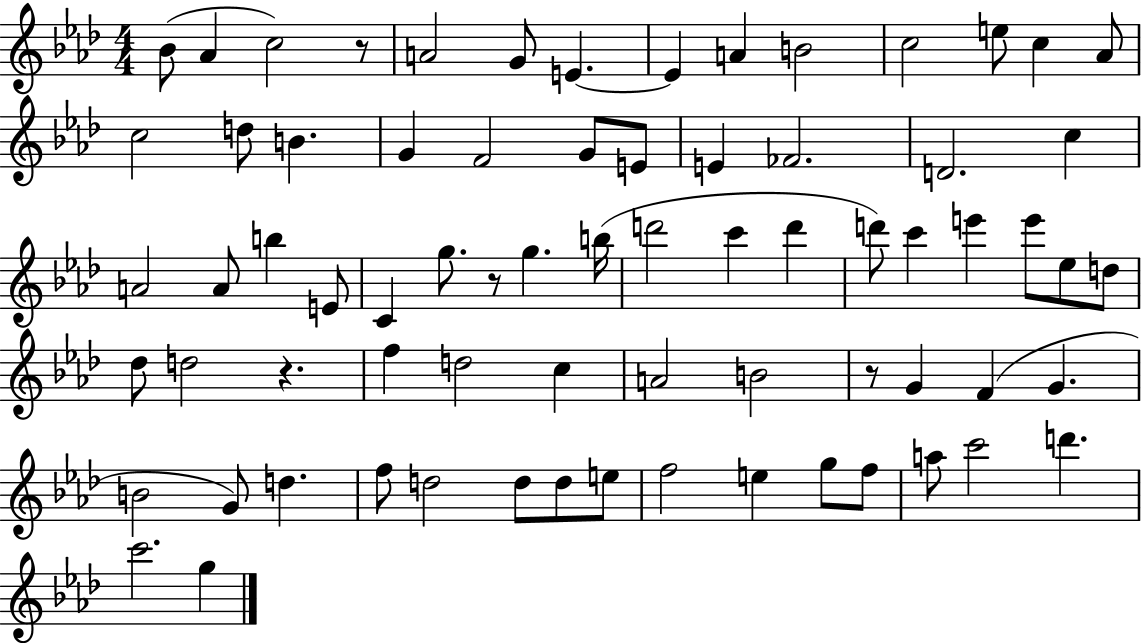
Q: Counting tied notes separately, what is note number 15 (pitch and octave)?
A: D5